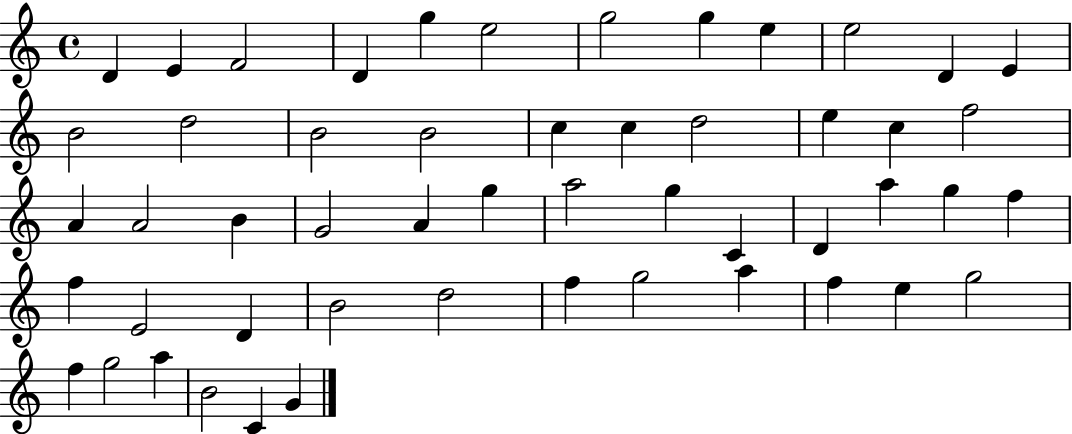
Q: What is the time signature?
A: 4/4